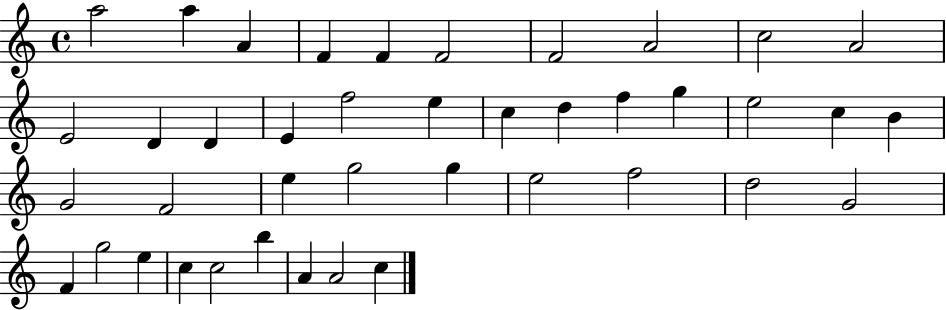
X:1
T:
M:C
L:1/8
K:C
a4 a2 A2 | F2 F2 F4 | F4 A4 | c4 A4 |
E4 D2 D2 | E2 f4 e2 | c2 d2 f2 g2 | e4 c2 B2 |
G4 F4 | e2 g4 g2 | e4 f4 | d4 G4 |
F2 g4 e2 | c2 c4 b2 | A2 A4 c2 |]